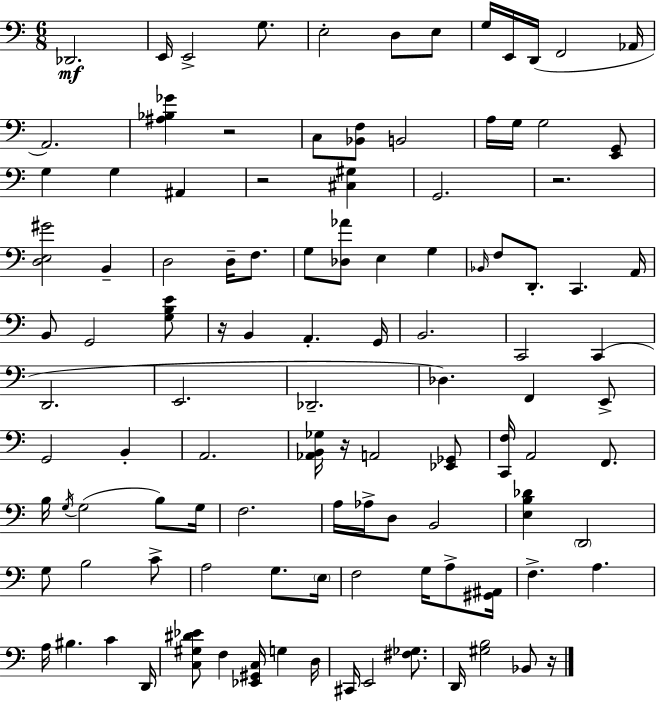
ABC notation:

X:1
T:
M:6/8
L:1/8
K:C clef=bass
!mf!_D,,6 | E,,/2 !accent!E,,4 G,3/2 | .E,4 D, E, | G,/2 E,,/2 (D,,/2 F,,4 _A,,/2 |
A,,6) | [^A,_B,_G]2 z4 | C, [_B,,F,] =B,,4 | A,/2 G,/2 G,4 [E,,G,,] |
G,2 G,2 ^A,,2 | z4 [^C,^G,]2 | G,,6 | z6 |
[D,E,^G]4 !tenuto!B,,2 | D,4 !tenuto!D,/2 F,3/2 | G, [_D,_A] E,2 G,2 | {_B,,/2} F, .D,,3/2 C,,3 A,,/2 |
B,, G,,4 [G,B,E] | z/2 B,,2 .A,,3 G,,/2 | B,,6 | C,,4 (C,,2 |
D,,6 | E,,6 | !tenuto!_D,,6 | _D,3) F,,2 !accent!E,, |
G,,4 .B,,2 | A,,6 | [_A,,B,,_G,]/2 z/2 =A,,4 [_E,,_G,,] | [C,,F,]/2 A,,4 F,,3/2 |
B,/2 {/G,/2} (G,4 B,) G,/2 | F,6 | A,/2 !accent!_A,/2 D, B,,4 | [E,B,_D]2 =D,,4 |
G, B,4 !accent!C | A,4 G,3/2 E,/2 | F,4 G,/2 !accent!A, [^G,,^A,,]/2 | !accent!F,3 A,3 |
A,/2 ^B,3 C2 D,,/2 | [C,^G,^D_E] F,2 [_E,,^G,,C,]/2 =G,2 =D,/2 | ^C,,/2 E,,4 [^F,_G,]3/2 | D,,/2 [^G,B,]4 _B,, z/2 |]